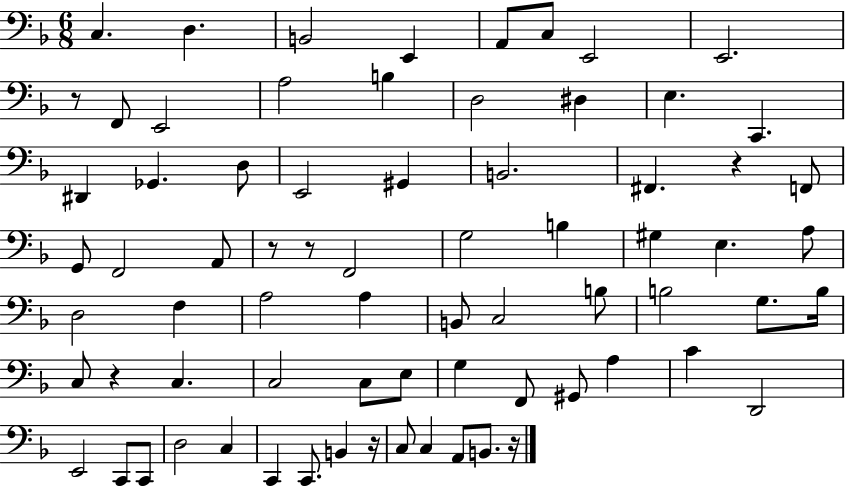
{
  \clef bass
  \numericTimeSignature
  \time 6/8
  \key f \major
  c4. d4. | b,2 e,4 | a,8 c8 e,2 | e,2. | \break r8 f,8 e,2 | a2 b4 | d2 dis4 | e4. c,4. | \break dis,4 ges,4. d8 | e,2 gis,4 | b,2. | fis,4. r4 f,8 | \break g,8 f,2 a,8 | r8 r8 f,2 | g2 b4 | gis4 e4. a8 | \break d2 f4 | a2 a4 | b,8 c2 b8 | b2 g8. b16 | \break c8 r4 c4. | c2 c8 e8 | g4 f,8 gis,8 a4 | c'4 d,2 | \break e,2 c,8 c,8 | d2 c4 | c,4 c,8. b,4 r16 | c8 c4 a,8 b,8. r16 | \break \bar "|."
}